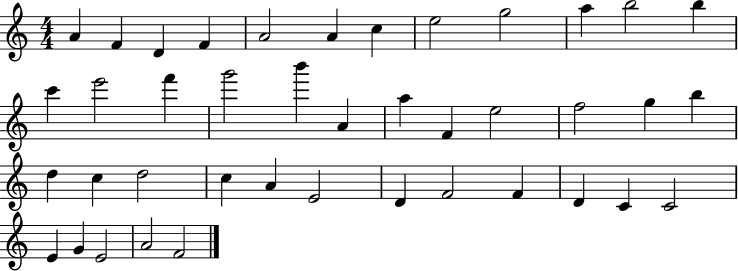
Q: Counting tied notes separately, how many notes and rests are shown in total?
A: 41